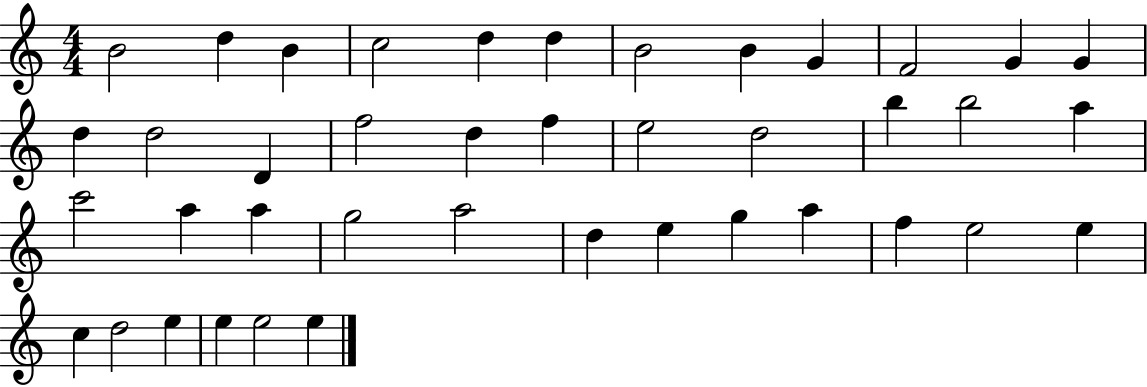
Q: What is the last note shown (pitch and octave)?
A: E5